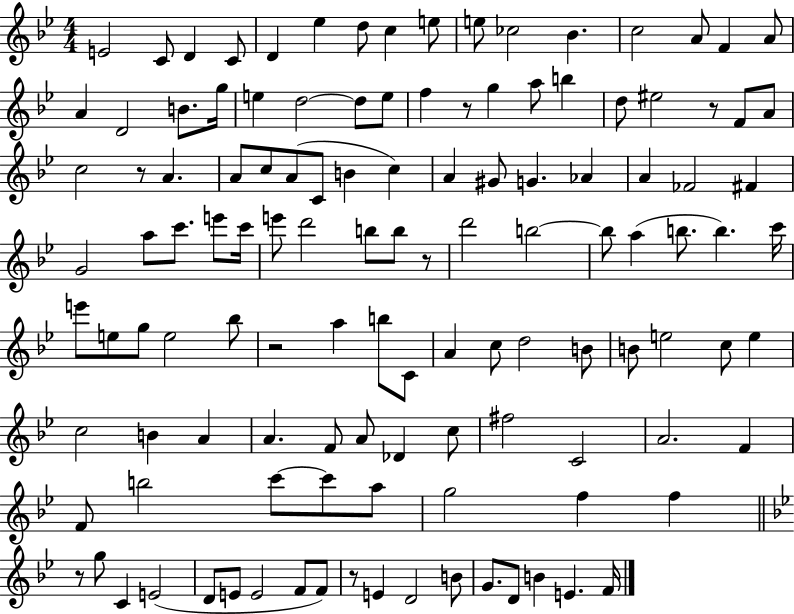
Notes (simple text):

E4/h C4/e D4/q C4/e D4/q Eb5/q D5/e C5/q E5/e E5/e Cb5/h Bb4/q. C5/h A4/e F4/q A4/e A4/q D4/h B4/e. G5/s E5/q D5/h D5/e E5/e F5/q R/e G5/q A5/e B5/q D5/e E#5/h R/e F4/e A4/e C5/h R/e A4/q. A4/e C5/e A4/e C4/e B4/q C5/q A4/q G#4/e G4/q. Ab4/q A4/q Fb4/h F#4/q G4/h A5/e C6/e. E6/e C6/s E6/e D6/h B5/e B5/e R/e D6/h B5/h B5/e A5/q B5/e. B5/q. C6/s E6/e E5/e G5/e E5/h Bb5/e R/h A5/q B5/e C4/e A4/q C5/e D5/h B4/e B4/e E5/h C5/e E5/q C5/h B4/q A4/q A4/q. F4/e A4/e Db4/q C5/e F#5/h C4/h A4/h. F4/q F4/e B5/h C6/e C6/e A5/e G5/h F5/q F5/q R/e G5/e C4/q E4/h D4/e E4/e E4/h F4/e F4/e R/e E4/q D4/h B4/e G4/e. D4/e B4/q E4/q. F4/s